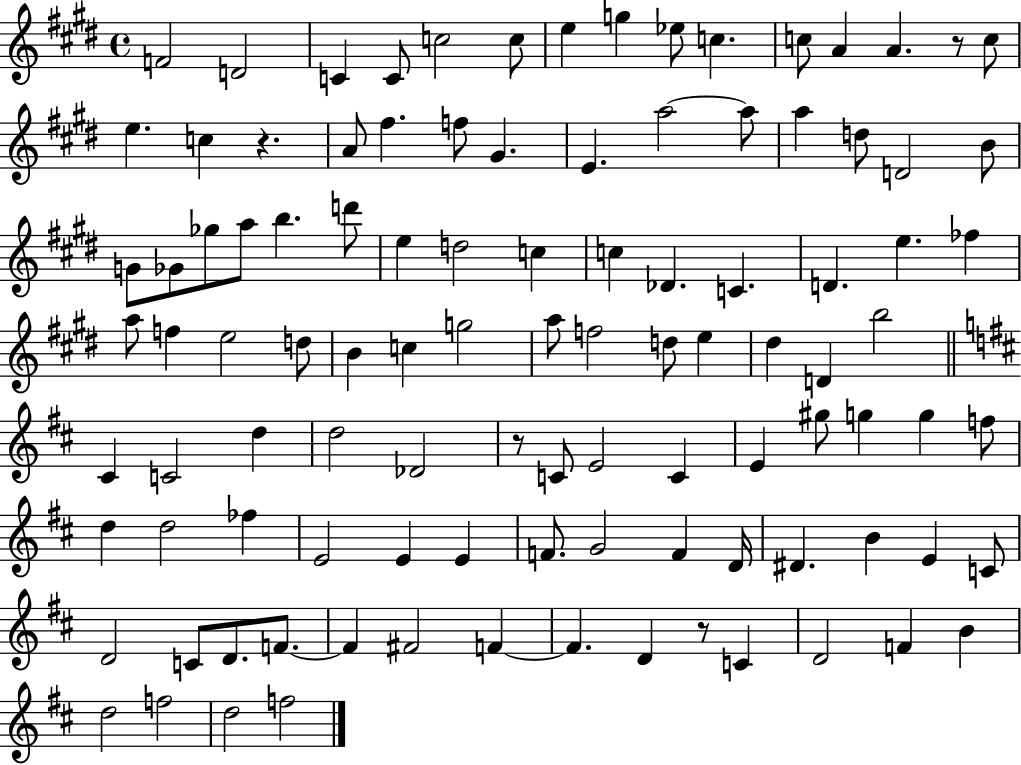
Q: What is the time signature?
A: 4/4